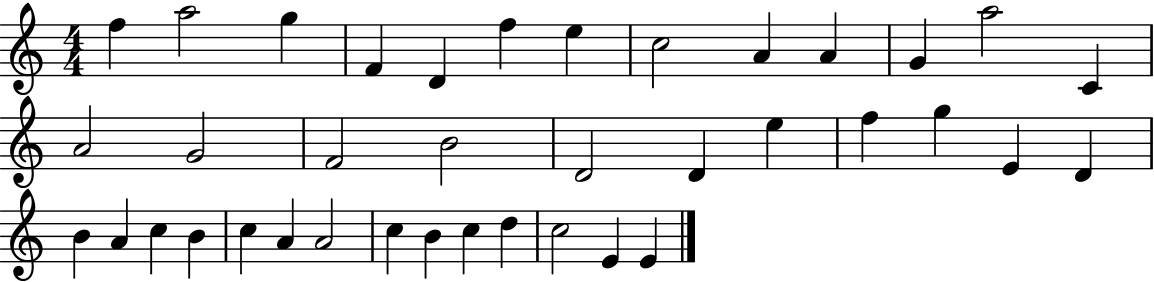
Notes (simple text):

F5/q A5/h G5/q F4/q D4/q F5/q E5/q C5/h A4/q A4/q G4/q A5/h C4/q A4/h G4/h F4/h B4/h D4/h D4/q E5/q F5/q G5/q E4/q D4/q B4/q A4/q C5/q B4/q C5/q A4/q A4/h C5/q B4/q C5/q D5/q C5/h E4/q E4/q